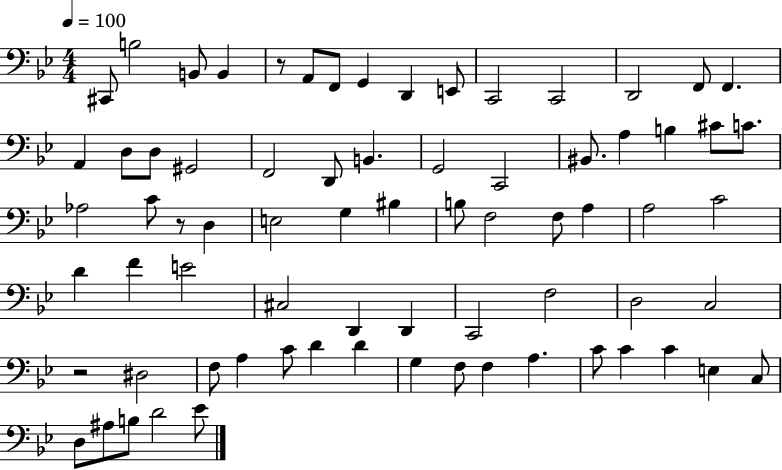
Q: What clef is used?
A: bass